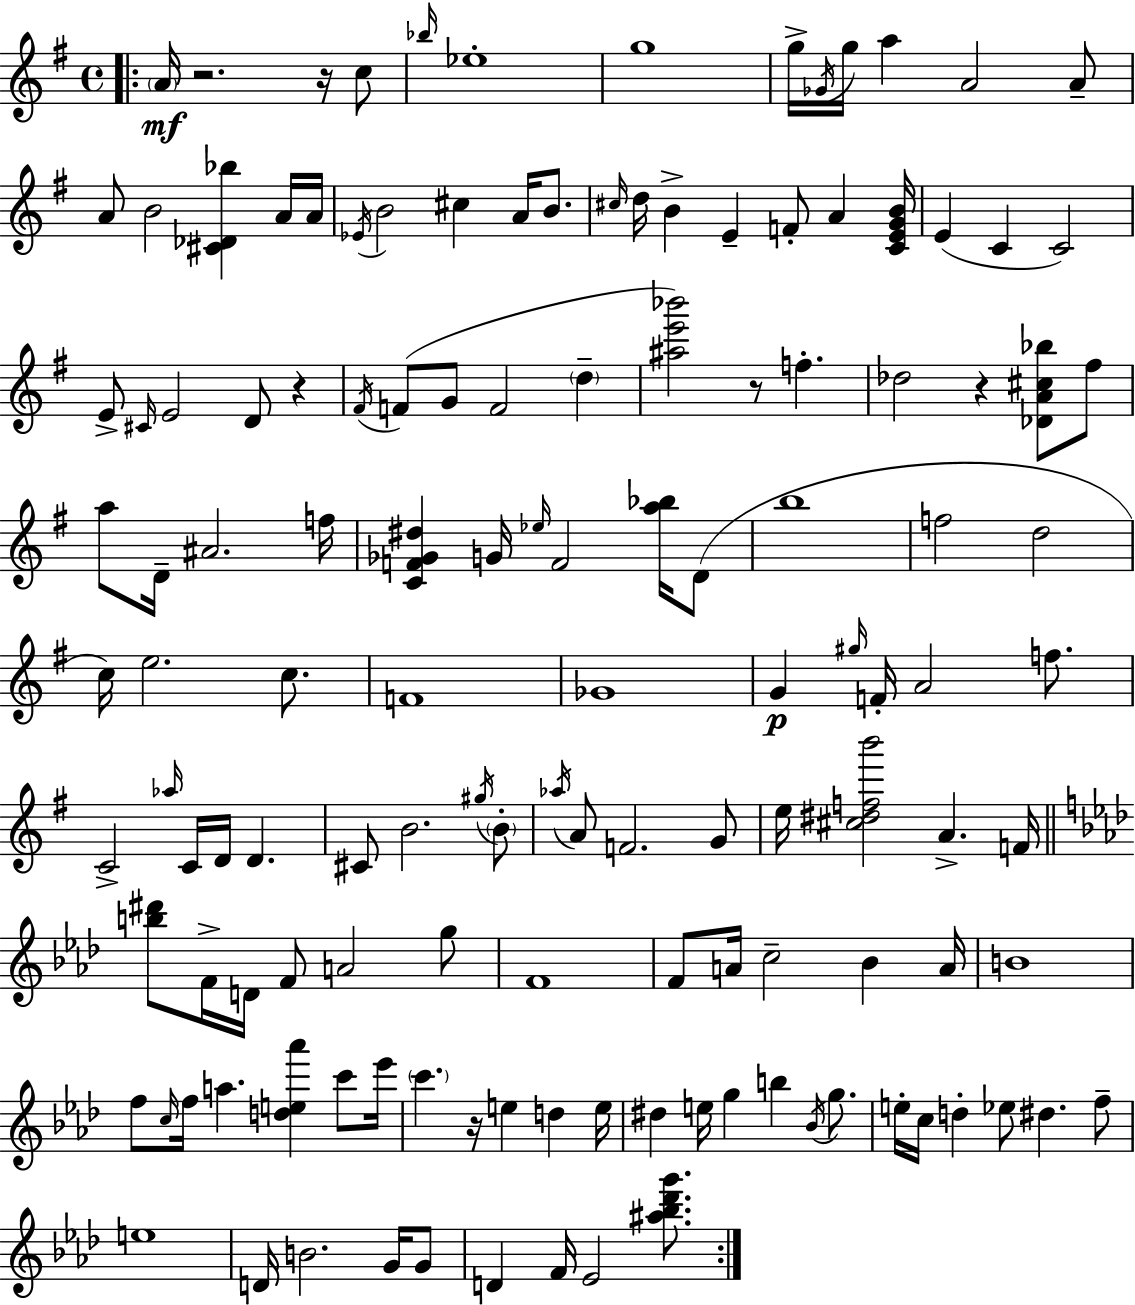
{
  \clef treble
  \time 4/4
  \defaultTimeSignature
  \key e \minor
  \repeat volta 2 { \bar ".|:" \parenthesize a'16\mf r2. r16 c''8 | \grace { bes''16 } ees''1-. | g''1 | g''16-> \acciaccatura { ges'16 } g''16 a''4 a'2 a'8-- | \break a'8 b'2 <cis' des' bes''>4 a'16 a'16 | \acciaccatura { ees'16 } b'2 cis''4 a'16 b'8. | \grace { cis''16 } d''16 b'4-> e'4-- f'8-. a'4 <c' e' g' b'>16 | e'4( c'4 c'2) | \break e'8-> \grace { cis'16 } e'2 d'8 r4 | \acciaccatura { fis'16 }( f'8 g'8 f'2 \parenthesize d''4-- | <ais'' e''' bes'''>2) r8 f''4.-. | des''2 r4 <des' a' cis'' bes''>8 fis''8 | \break a''8 d'16-- ais'2. f''16 | <c' f' ges' dis''>4 g'16 \grace { ees''16 } f'2 <a'' bes''>16 d'8( | b''1 | f''2 d''2 | \break c''16) e''2. c''8. | f'1 | ges'1 | g'4\p \grace { gis''16 } f'16-. a'2 f''8. | \break c'2-> \grace { aes''16 } c'16 d'16 d'4. | cis'8 b'2. \acciaccatura { gis''16 } \parenthesize b'8-. | \acciaccatura { aes''16 } a'8 f'2. g'8 | e''16 <cis'' dis'' f'' b'''>2 a'4.-> f'16 | \break \bar "||" \break \key aes \major <b'' dis'''>8 f'16-> d'16 f'8 a'2 g''8 | f'1 | f'8 a'16 c''2-- bes'4 a'16 | b'1 | \break f''8 \grace { c''16 } f''16 a''4. <d'' e'' aes'''>4 c'''8 ees'''16 | \parenthesize c'''4. r16 e''4 d''4 e''16 | dis''4 e''16 g''4 b''4 \acciaccatura { bes'16 } g''8. | e''16-. c''16 d''4-. ees''8 dis''4. f''8-- | \break e''1 | d'16 b'2. g'16 g'8 | d'4 f'16 ees'2 <ais'' bes'' des''' g'''>8. | }
}